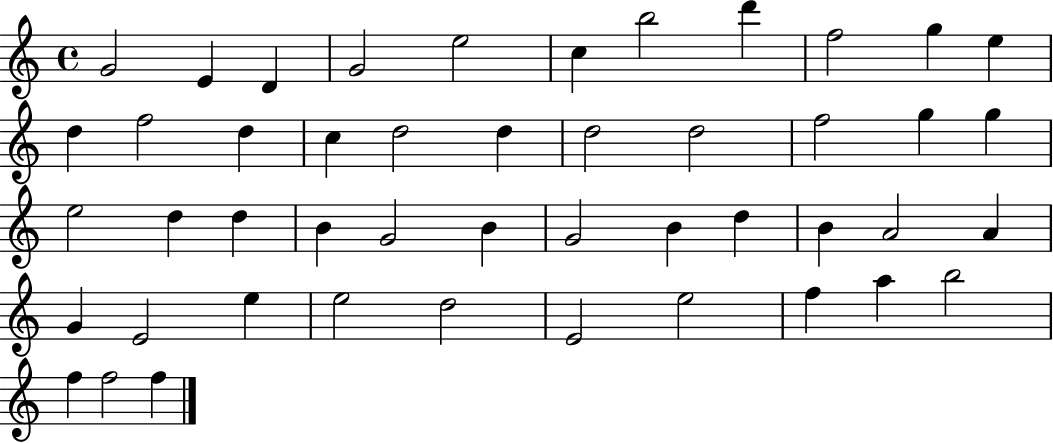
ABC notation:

X:1
T:
M:C
L:1/8
K:C
G4 E2 D2 | G4 e4 | c2 b4 d'2 | f4 g2 e2 |
d2 f4 d2 | c2 d4 d2 | d4 d4 | f4 g2 g2 |
e4 d2 d2 | B2 G4 B2 | G4 B2 d2 | B2 A4 A2 |
G2 E4 e2 | e4 d4 | E4 e4 | f2 a2 b4 |
f2 f4 f2 |]